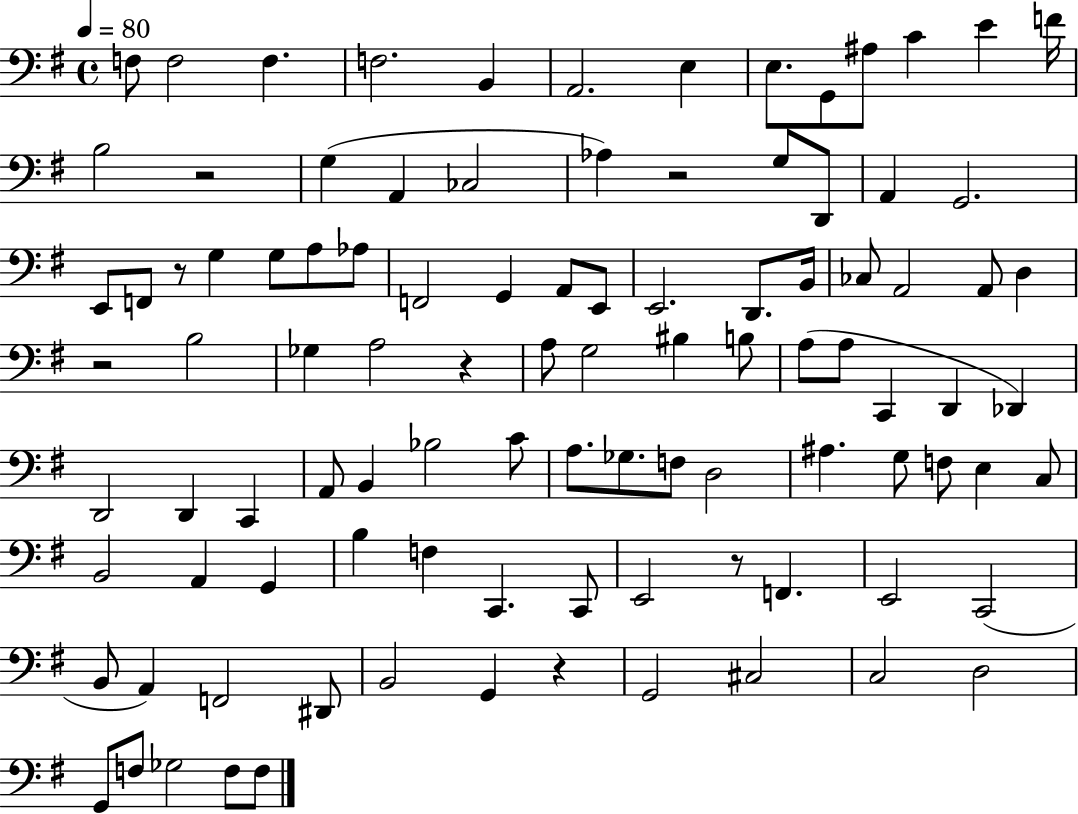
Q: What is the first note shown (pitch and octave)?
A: F3